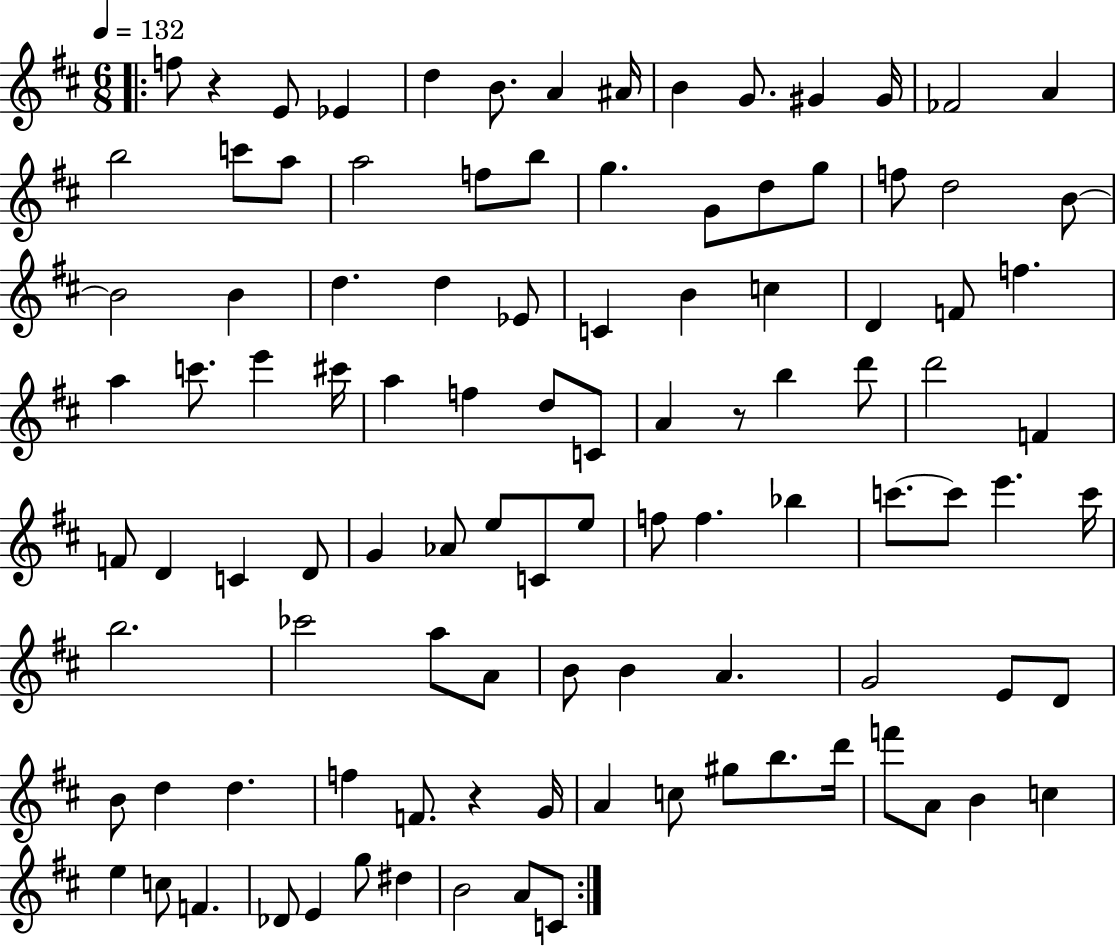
F5/e R/q E4/e Eb4/q D5/q B4/e. A4/q A#4/s B4/q G4/e. G#4/q G#4/s Fb4/h A4/q B5/h C6/e A5/e A5/h F5/e B5/e G5/q. G4/e D5/e G5/e F5/e D5/h B4/e B4/h B4/q D5/q. D5/q Eb4/e C4/q B4/q C5/q D4/q F4/e F5/q. A5/q C6/e. E6/q C#6/s A5/q F5/q D5/e C4/e A4/q R/e B5/q D6/e D6/h F4/q F4/e D4/q C4/q D4/e G4/q Ab4/e E5/e C4/e E5/e F5/e F5/q. Bb5/q C6/e. C6/e E6/q. C6/s B5/h. Cb6/h A5/e A4/e B4/e B4/q A4/q. G4/h E4/e D4/e B4/e D5/q D5/q. F5/q F4/e. R/q G4/s A4/q C5/e G#5/e B5/e. D6/s F6/e A4/e B4/q C5/q E5/q C5/e F4/q. Db4/e E4/q G5/e D#5/q B4/h A4/e C4/e